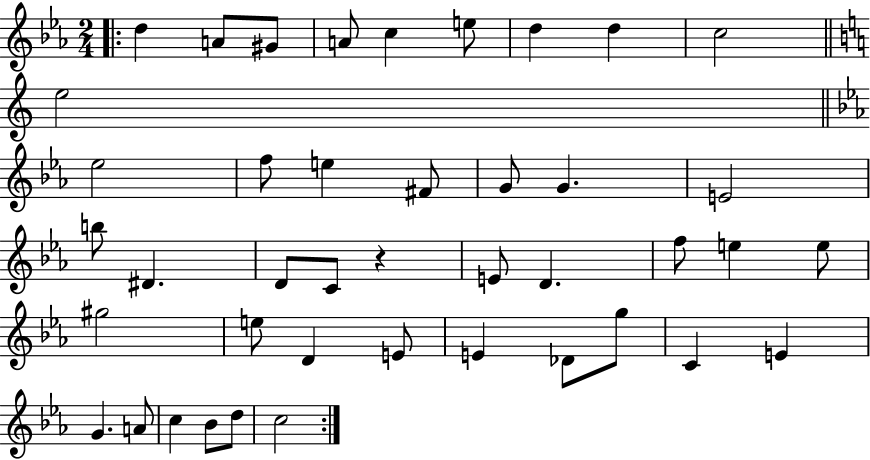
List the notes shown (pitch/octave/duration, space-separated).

D5/q A4/e G#4/e A4/e C5/q E5/e D5/q D5/q C5/h E5/h Eb5/h F5/e E5/q F#4/e G4/e G4/q. E4/h B5/e D#4/q. D4/e C4/e R/q E4/e D4/q. F5/e E5/q E5/e G#5/h E5/e D4/q E4/e E4/q Db4/e G5/e C4/q E4/q G4/q. A4/e C5/q Bb4/e D5/e C5/h